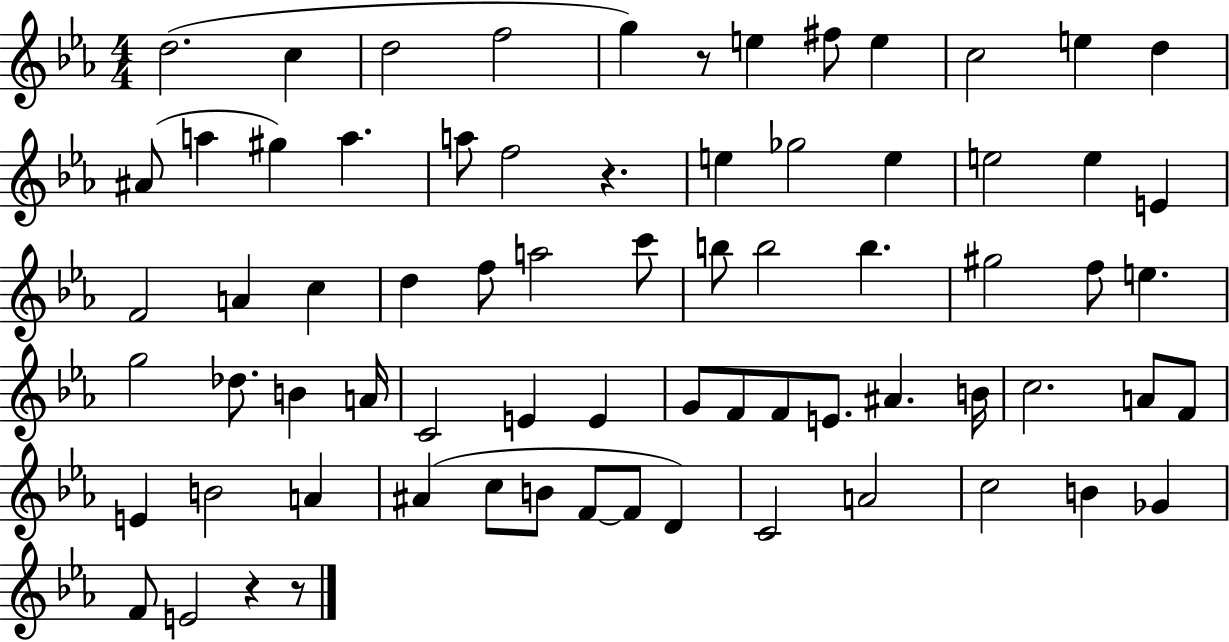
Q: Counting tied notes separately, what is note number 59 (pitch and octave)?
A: F4